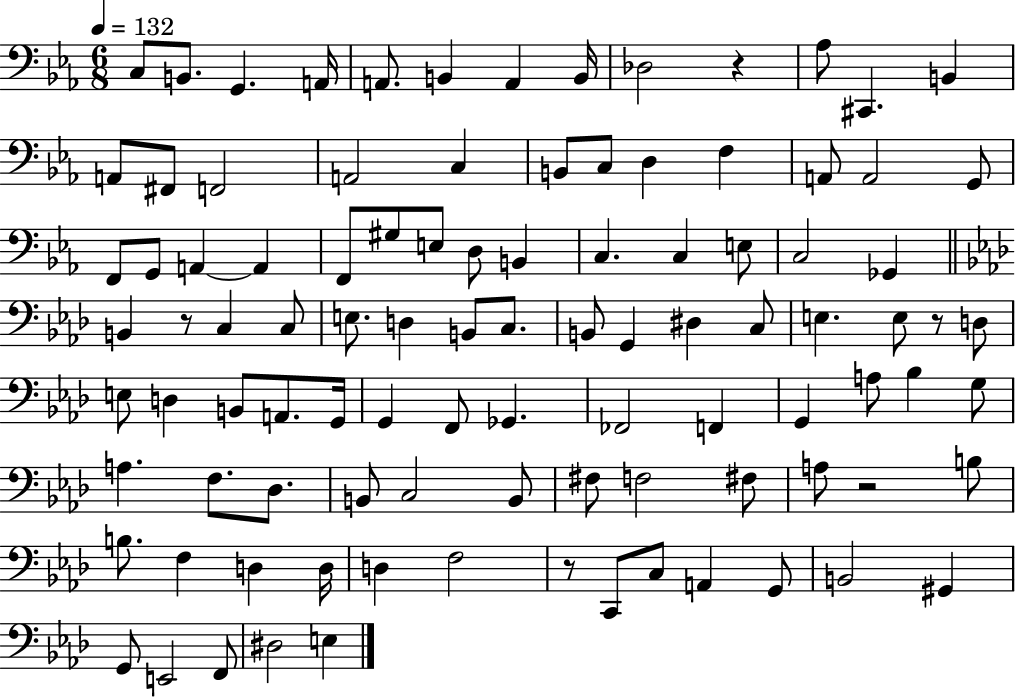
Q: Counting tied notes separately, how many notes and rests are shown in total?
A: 99